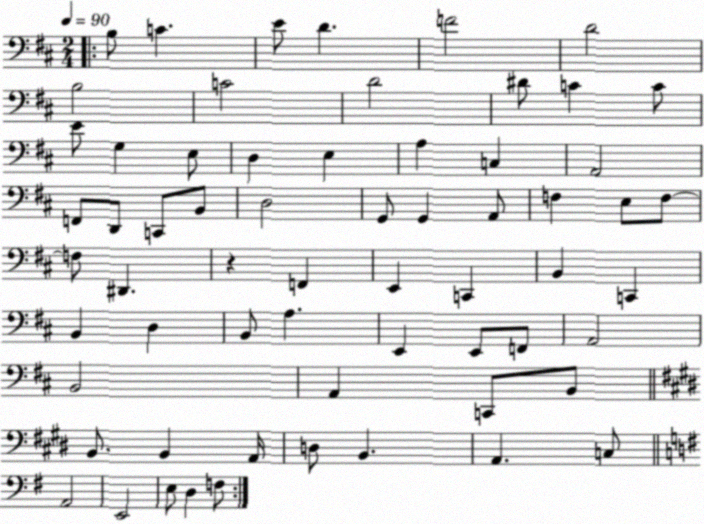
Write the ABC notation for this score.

X:1
T:
M:2/4
L:1/8
Q:1/4=90
K:D clef=bass
|: B, =C3 | E D3 | =F4 | D4 |
B,4 | =C4 | D4 | ^D =C2 =C |
E G,2 E, | D,2 E,2 | A,2 =C,2 | A,,4 |
=F,, D,, =C,, B,, | D,4 | G,, G,,2 A,, | =F,2 E, =F,- |
=F, ^D,,3 | z2 =F,,2 | E,,2 =C,,2 | B,,2 =C,,2 |
B,,2 D,2 | B,, A,3 | E,,2 E,, =F,, | A,,4 |
B,,4 | A,,2 =C,, B,, ||
K:E clef=bass
B,,3/2 B,,2 A,,/2 | =D, B,,3 | A,,3 =C, ||
K:Em clef=bass
A,,4 | E,,4 | E, D,2 =F, :|